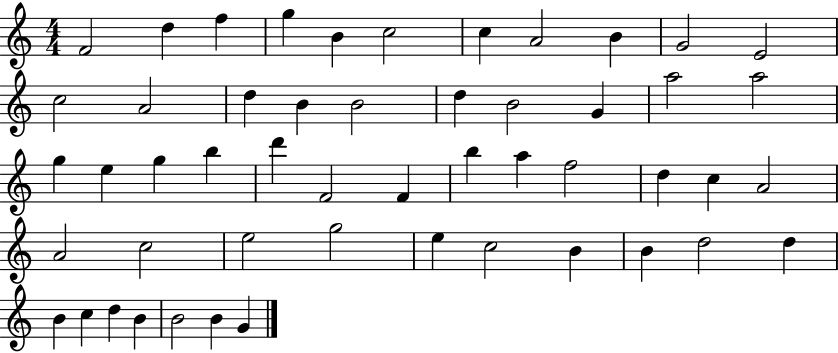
F4/h D5/q F5/q G5/q B4/q C5/h C5/q A4/h B4/q G4/h E4/h C5/h A4/h D5/q B4/q B4/h D5/q B4/h G4/q A5/h A5/h G5/q E5/q G5/q B5/q D6/q F4/h F4/q B5/q A5/q F5/h D5/q C5/q A4/h A4/h C5/h E5/h G5/h E5/q C5/h B4/q B4/q D5/h D5/q B4/q C5/q D5/q B4/q B4/h B4/q G4/q